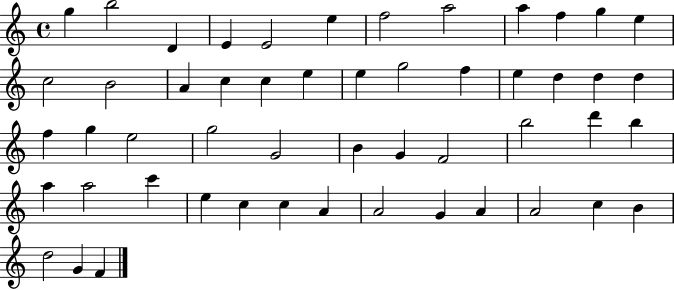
G5/q B5/h D4/q E4/q E4/h E5/q F5/h A5/h A5/q F5/q G5/q E5/q C5/h B4/h A4/q C5/q C5/q E5/q E5/q G5/h F5/q E5/q D5/q D5/q D5/q F5/q G5/q E5/h G5/h G4/h B4/q G4/q F4/h B5/h D6/q B5/q A5/q A5/h C6/q E5/q C5/q C5/q A4/q A4/h G4/q A4/q A4/h C5/q B4/q D5/h G4/q F4/q